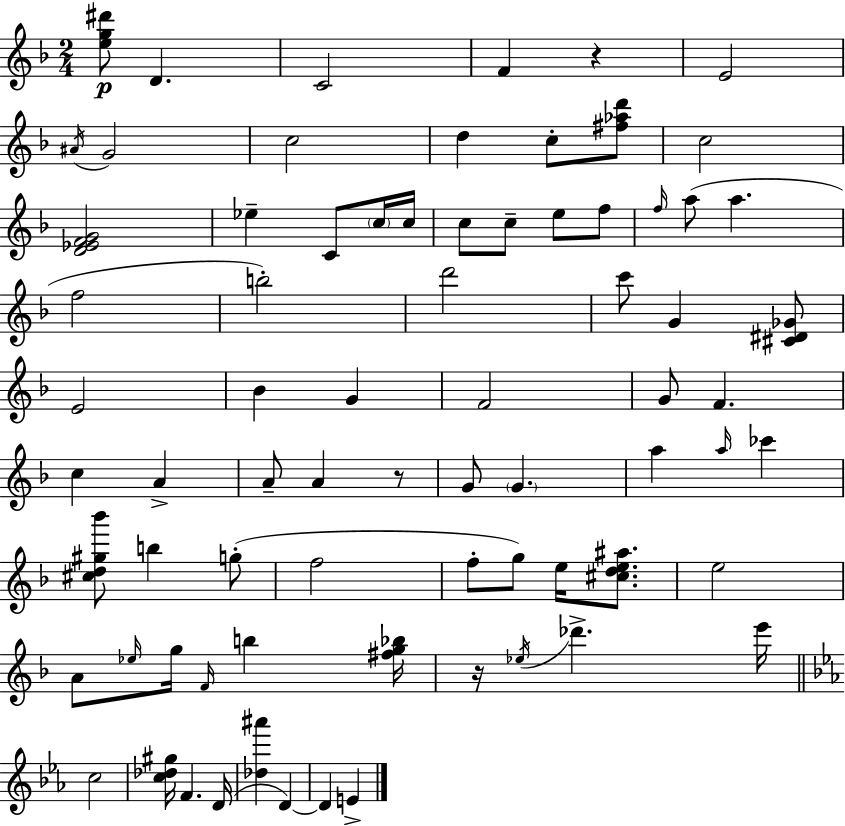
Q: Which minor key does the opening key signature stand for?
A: D minor